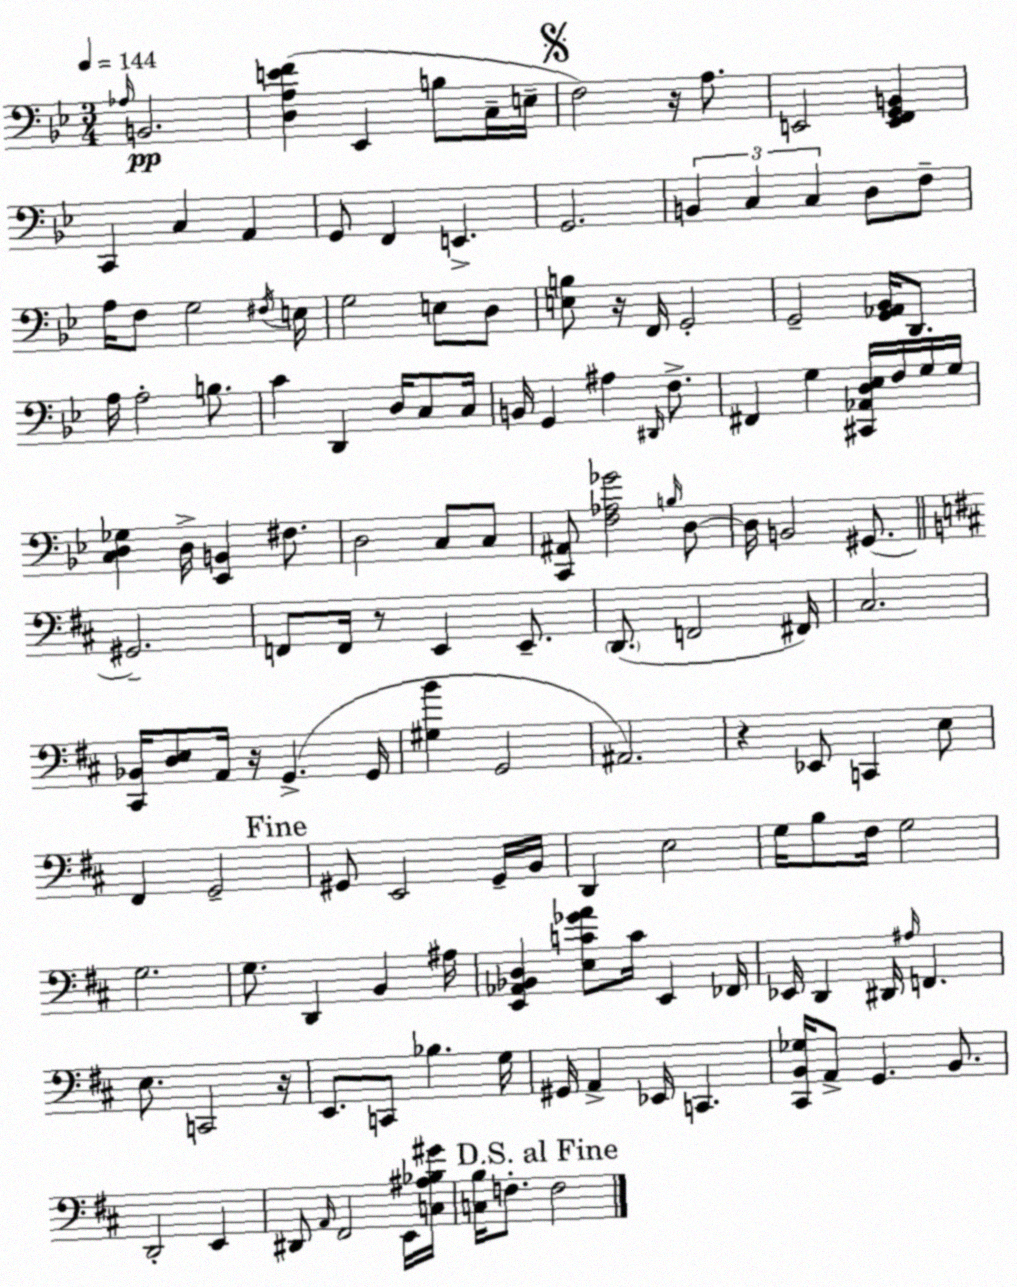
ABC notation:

X:1
T:
M:3/4
L:1/8
Q:1/4=144
K:Gm clef=bass
{_A,/2} !pp!=B,,6 | ([D,A,=EF]2 _E,,2 =B, !tenuto!C,/2 !tenuto!=E,/2 !segno!| F,4) z/2 A,3/2 | =E,,4 [=E,,F,,G,,=B,,]2 |
C,,2 C,2 A,,2 | G,, F,,2 !accent!=E,,3 | G,,6 | (3=B,,2 C,2 C,2 D, !tenuto!F, |
A,/2 F, G,4 {/^F,/2} =E,/2 | G,4 =E, D, | [=E,=B,] z/2 F,,/2 .G,,4 | !tenuto!G,,4 [G,,_A,,B,,]/2 D,,3/2 |
A,/2 .A,4 =B,3/2 | C2 D,,2 D,/2 C, C,/2 | =B,,/2 G,,2 ^A,2 {^D,,/2} !accent!F,3/2 | ^F,,2 G,2 [^C,,_A,,D,E,]/2 =F,/2 G,/2 G,/2 |
[C,D,_G,]2 !accent!D,/2 [E,,=B,,]2 ^F,3/2 | D,4 C, C, | [C,,^A,,] [F,_A,_G]4 {=B,/2} D,- | D,/2 =B,,4 ^G,,3/2- ||
K:D clef=bass
!tenuto!^G,,6 | =F,, =F,,/2 z E,,2 !tenuto!E,,3/2 | (D,,3/2 =F,,4 ^F,,/2) | C,6 |
[C,,_B,,]/2 [D,E,] A,,/2 z/2 (!accent!G,,3 G,,/2 | [^G,B]2 =G,,4 | ^A,,6) | z2 _E,, =C,,2 =E, |
F,,2 !tenuto!G,,4 "^Fine"| ^G,, E,,4 !tenuto!^G,,/2 B,,/2 | D,,2 E,4 | G,/2 B, F,/2 G,4 |
G,6 | G,3/2 D,,2 B,,2 ^A,/2 | [E,,_A,,_B,,D,]2 [E,=C_G=A] =C/2 E,,2 _F,,/2 | _E,,/2 D,,2 ^D,,/2 {^A,/2} =F,,3 |
E,3/2 =C,,4 z/2 | E,,3/2 =C,, _B,3 G,/2 | ^G,,/2 !accent!A,,2 _E,,/2 =C,,3 | [C,,B,,_G,]/2 !accent!A,, =G,,3 B,,3/2 |
.D,,4 E,,2 | ^D,, {A,,/2} F,,4 E,,/2 [=C,^A,_B,^G]/2 | [=C,B,]/2 .=F,3/2 =F,4 "^D.S. al Fine"|]